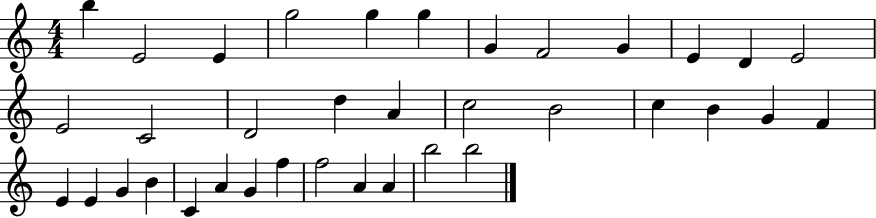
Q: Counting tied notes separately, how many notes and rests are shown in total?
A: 36